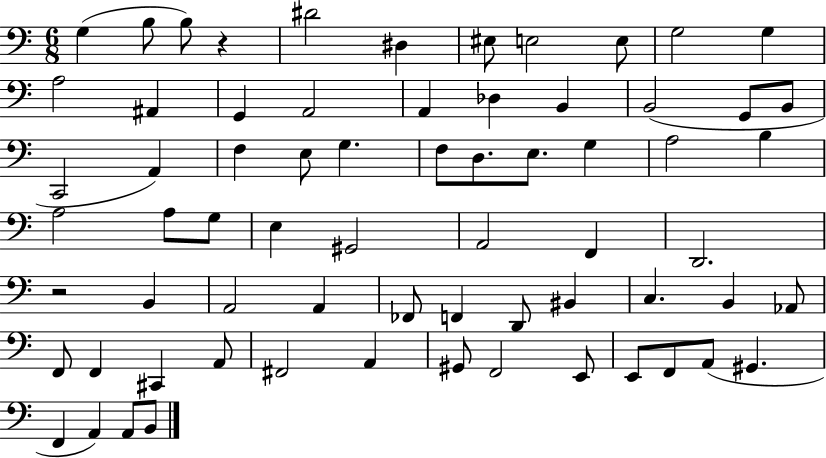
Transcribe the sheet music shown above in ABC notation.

X:1
T:
M:6/8
L:1/8
K:C clef=bass
(G,2 B, B,) z2 | ^D4 ^D,2 | ^E, =E,4 =E, | G,4 G,2 |
A,4 ^A,,2 | G,,2 A,,4 | A,,2 _D,2 B,,2 | (B,,4 G,, B,, |
C,,4 A,,2) | F,2 E, G,3 | F, D,3/2 E,3/2 G,2 | A,4 B,2 |
A,4 A, G, | E,2 ^G,,4 | A,,4 F,,2 | D,,6 |
z4 B,,2 | A,,4 A,,2 | _F,, =F,,2 D,, ^B,,2 | C,3 B,,2 _A,, |
F,, F,,2 ^C,,2 A,, | ^F,,4 A,,2 | ^G,, F,,4 E,, | E,, F,, (A,, ^G,,3 |
F,,2 A,,2) A,, B,, |]